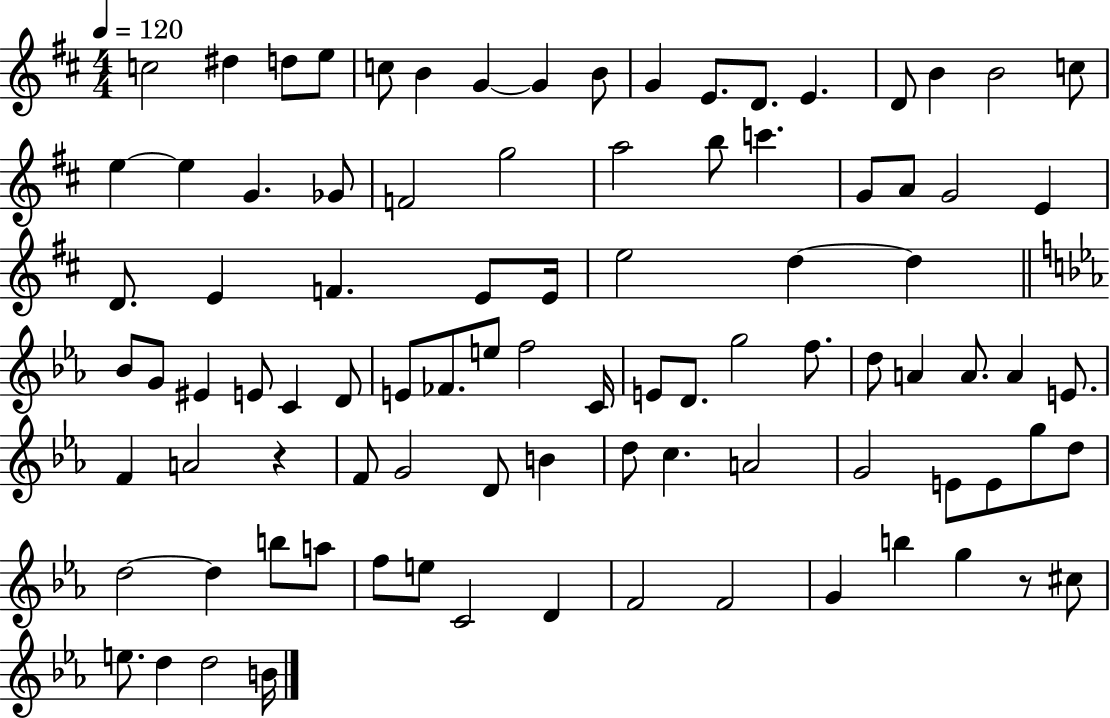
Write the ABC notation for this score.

X:1
T:
M:4/4
L:1/8
Q:1/4=120
K:D
=c4 ^d2 =d e | =c B2 G2- G2 B | G2 E3/2 D3/2 E3 | D B2 B4 =c |
e2- e2 G3 _G | =F4 g4 | a4 b =c'3 | G A G4 E2 |
D3/2 E2 =F3 E E/2 | e4 d2- d2 ||
K:Eb
B G ^E2 =E C2 D | =E _F3/2 =e =f4 C/2 | =E D3/2 g4 f3/2 | d =A2 =A3/2 =A2 =E3/2 |
F2 =A4 z2 | F G4 D =B2 | d c3 =A4 | G4 =E =E g d |
d4- d2 =b =a | f =e C4 D2 | F4 F4 | G2 =b2 g2 z ^c |
=e3/2 d2 d4 =B/2 |]